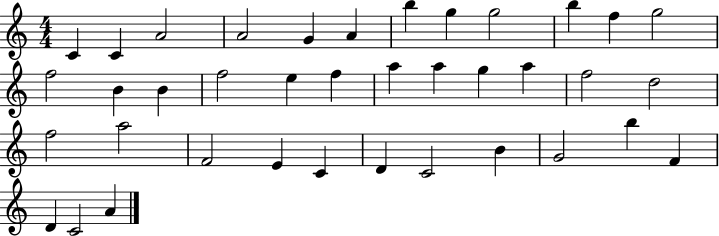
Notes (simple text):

C4/q C4/q A4/h A4/h G4/q A4/q B5/q G5/q G5/h B5/q F5/q G5/h F5/h B4/q B4/q F5/h E5/q F5/q A5/q A5/q G5/q A5/q F5/h D5/h F5/h A5/h F4/h E4/q C4/q D4/q C4/h B4/q G4/h B5/q F4/q D4/q C4/h A4/q